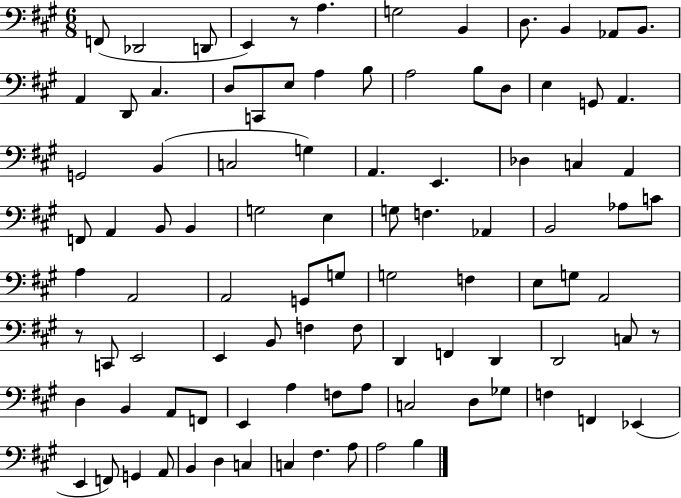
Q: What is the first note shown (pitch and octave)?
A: F2